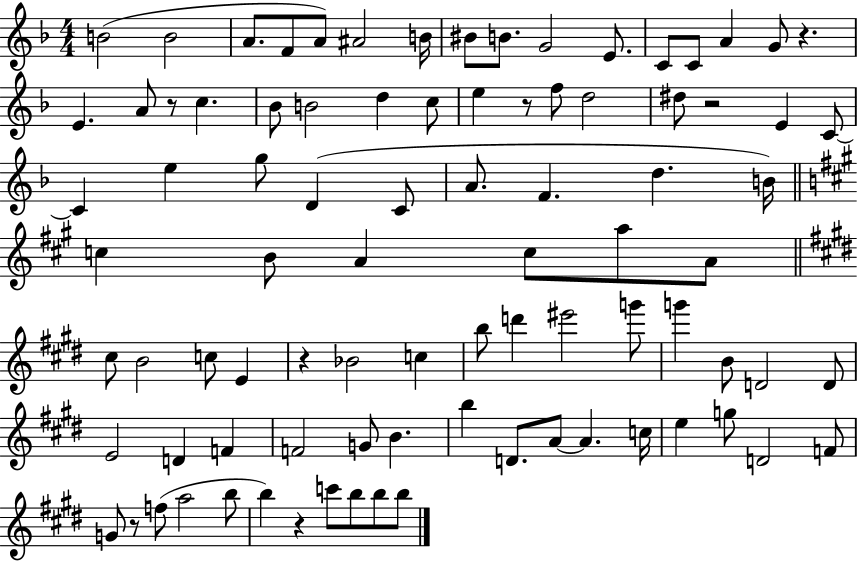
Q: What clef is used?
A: treble